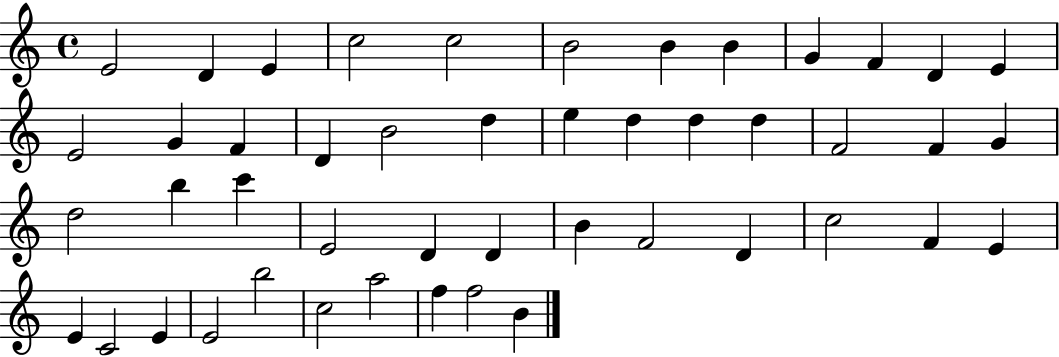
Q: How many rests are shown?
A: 0